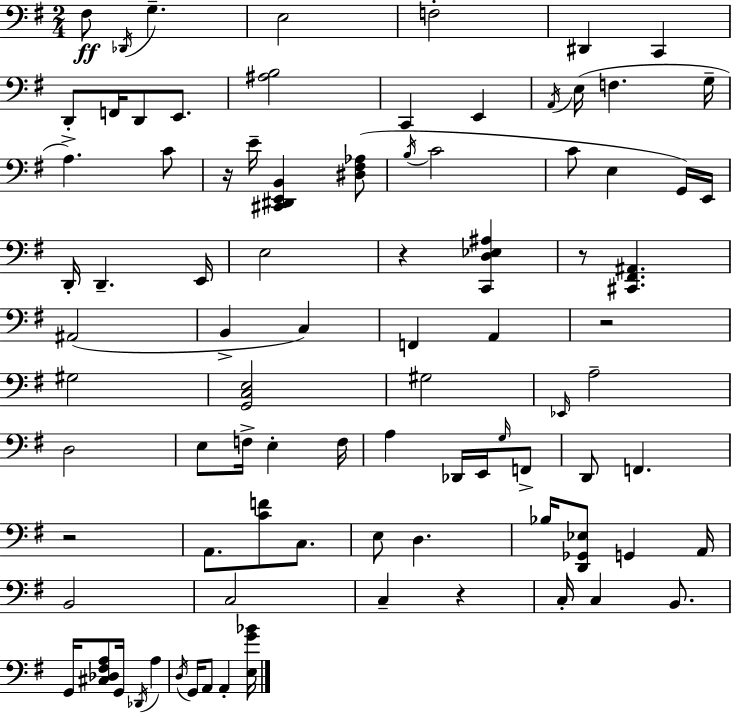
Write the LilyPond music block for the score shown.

{
  \clef bass
  \numericTimeSignature
  \time 2/4
  \key e \minor
  fis8\ff \acciaccatura { des,16 } g4.-- | e2 | f2-. | dis,4 c,4 | \break d,8-. f,16 d,8 e,8. | <ais b>2 | c,4 e,4 | \acciaccatura { a,16 } e16( f4. g16-- | \break a4.->) c'8 | r16 e'16-- <cis, dis, e, b,>4 <dis fis aes>8( | \acciaccatura { b16 } c'2 | c'8 e4 g,16) e,16 | \break d,16-. d,4.-- e,16 | e2 | r4 <c, d ees ais>4 | r8 <cis, fis, ais,>4. | \break ais,2( | b,4-> c4) | f,4 a,4 | r2 | \break gis2 | <g, c e>2 | gis2 | \grace { ees,16 } a2-- | \break d2 | e8 f16-> e4-. f16 | a4 des,16 e,16 \grace { g16 } f,8-> | d,8 f,4. | \break r2 | a,8. <c' f'>8 c8. | e8 d4. | bes16 <d, ges, ees>8 g,4 a,16 | \break b,2 | c2 | c4-- r4 | c16-. c4 b,8. | \break g,16 <cis des fis a>8 g,16 \acciaccatura { des,16 } a4 | \acciaccatura { d16 } g,16 a,8 a,4-. <e g' bes'>16 | \bar "|."
}